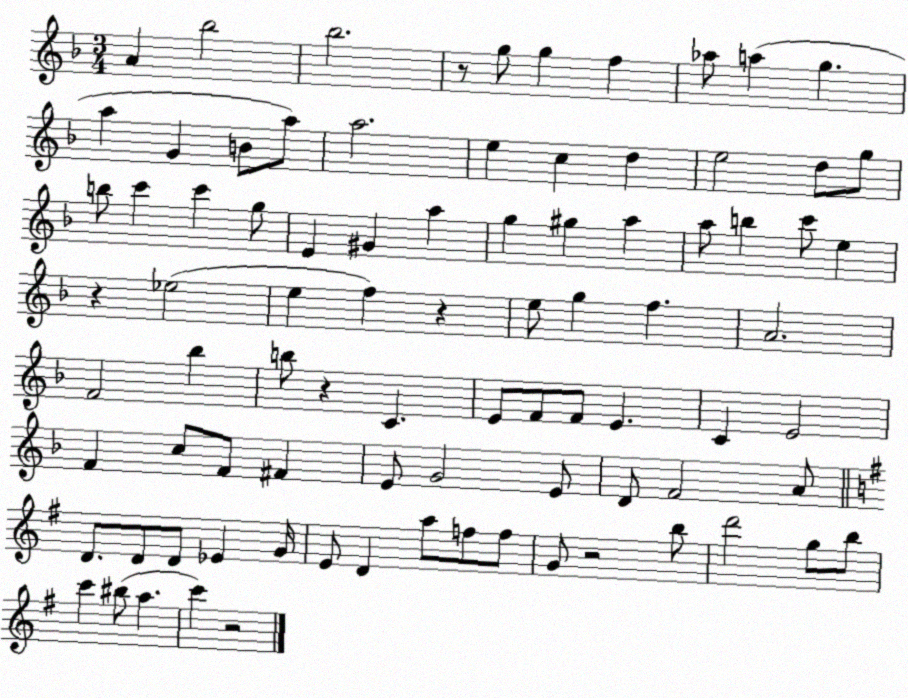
X:1
T:
M:3/4
L:1/8
K:F
A2 b4 | b6 | z g g2 f2 | _a (=a2 g3 |
a2 G2 =B a) | a6 | e2 c2 d2 | e4 d g |
=b c'2 c'2 g | E2 ^G2 a2 | g2 ^g2 a2 | a =b2 c' e2 |
z2 (_e4 | e2 f2) z2 | e g2 f3 | A6 |
F4 b2 | =b z2 C3 | E F F E3 | C2 E4 |
F2 c F ^F2 | E G4 E | D F4 A ||
K:Em
D3/2 D D _E2 G/2 | E D2 a =f =f | G z4 b | d'4 g b |
c'2 (^b a3 | c'2) z4 |]